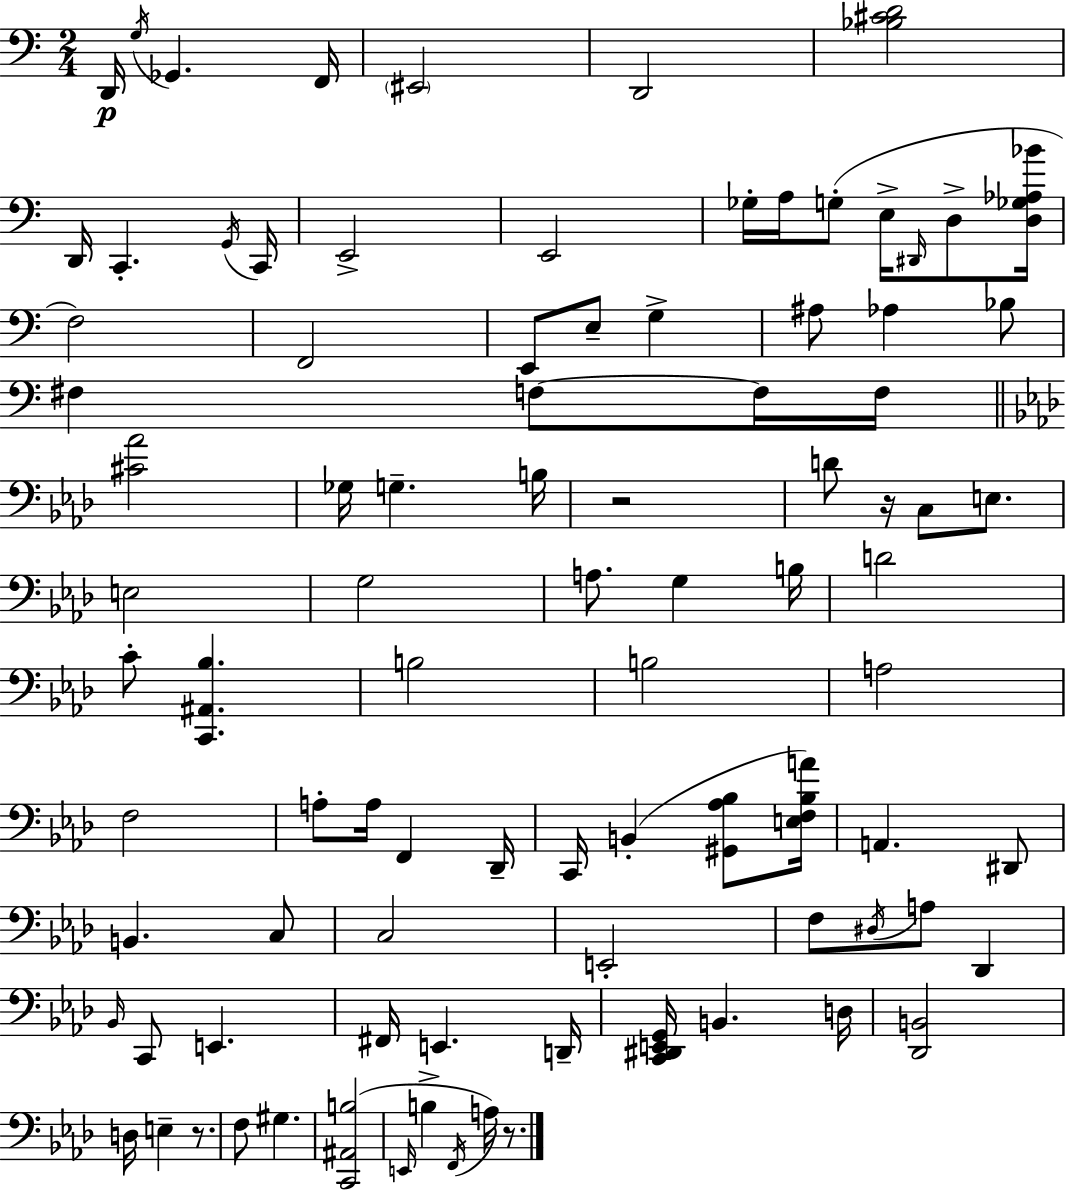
{
  \clef bass
  \numericTimeSignature
  \time 2/4
  \key a \minor
  d,16\p \acciaccatura { g16 } ges,4. f,16 | \parenthesize eis,2 | d,2 | <bes cis' d'>2 | \break d,16 c,4.-. \acciaccatura { g,16 } c,16 | e,2-> | e,2 | ges16-. a16 g8-.( e16-> \grace { dis,16 } d8-> <d ges aes bes'>16 | \break f2) | f,2 | e,8 e8-- g4-> | ais8 aes4 bes8 | \break fis4 f8~ f16 f16 | \bar "||" \break \key f \minor <cis' aes'>2 | ges16 g4.-- b16 | r2 | d'8 r16 c8 e8. | \break e2 | g2 | a8. g4 b16 | d'2 | \break c'8-. <c, ais, bes>4. | b2 | b2 | a2 | \break f2 | a8-. a16 f,4 des,16-- | c,16 b,4-.( <gis, aes bes>8 <e f bes a'>16) | a,4. dis,8 | \break b,4. c8 | c2 | e,2-. | f8 \acciaccatura { dis16 } a8 des,4 | \break \grace { bes,16 } c,8 e,4. | fis,16 e,4. d,16-- | <c, dis, e, g,>16 b,4. d16 | <des, b,>2 | \break d16 e4-- r8. | f8 gis4. | <c, ais, b>2( | \grace { e,16 } b4-> \acciaccatura { f,16 }) a16 r8. | \break \bar "|."
}